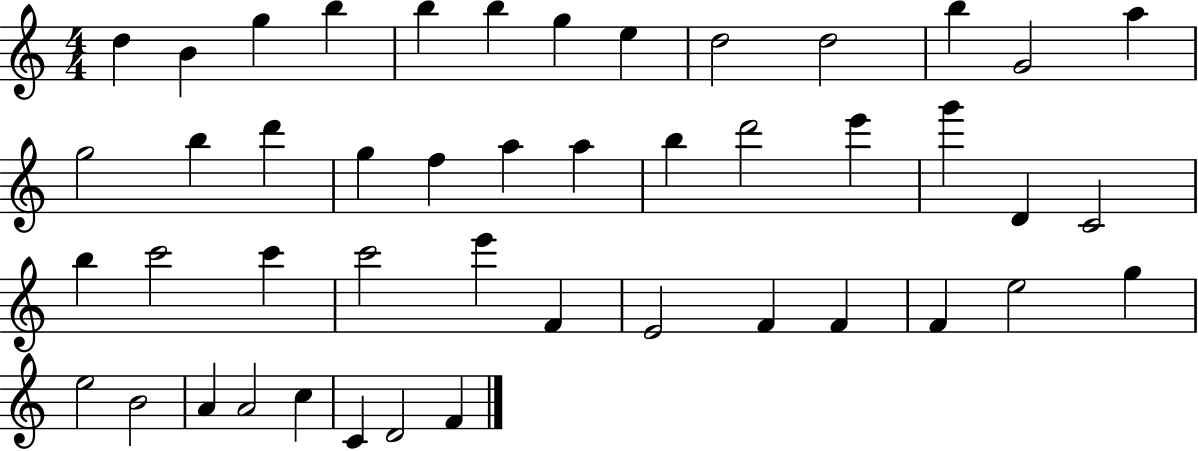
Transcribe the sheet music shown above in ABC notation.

X:1
T:
M:4/4
L:1/8
K:C
d2 B2 g2 b2 | b2 b2 g2 e2 | d4 d4 | b2 G4 a2 |
g4 b2 d'2 | g2 f2 a2 a2 | b2 d'4 e'2 | g'2 D2 C4 |
b2 c'4 c'2 | c'4 e'2 F2 | E4 F2 F2 | F2 e4 g2 |
e4 B4 | A2 A4 c2 | C2 D4 F2 |]